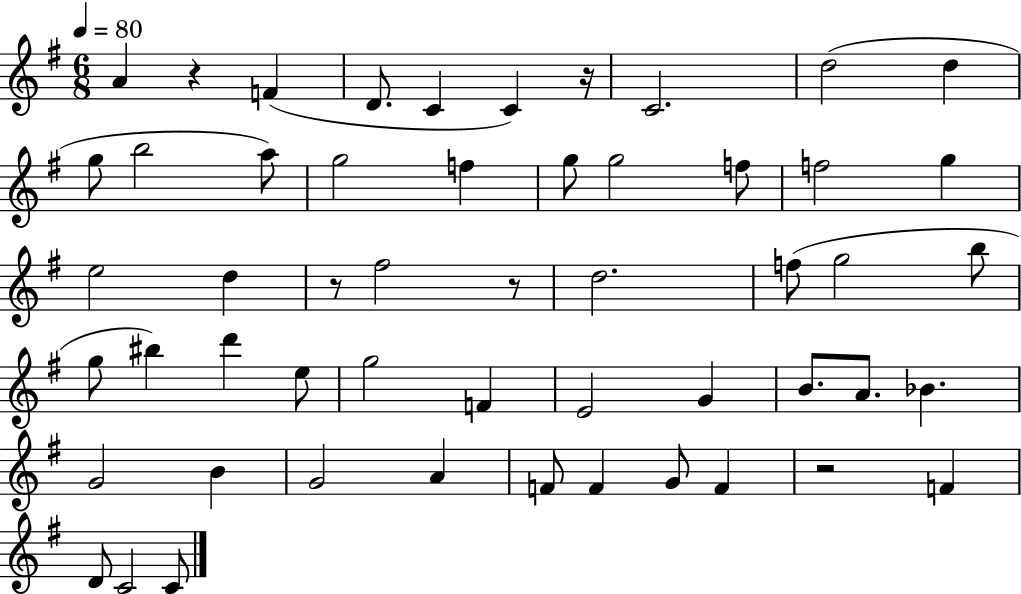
A4/q R/q F4/q D4/e. C4/q C4/q R/s C4/h. D5/h D5/q G5/e B5/h A5/e G5/h F5/q G5/e G5/h F5/e F5/h G5/q E5/h D5/q R/e F#5/h R/e D5/h. F5/e G5/h B5/e G5/e B#5/q D6/q E5/e G5/h F4/q E4/h G4/q B4/e. A4/e. Bb4/q. G4/h B4/q G4/h A4/q F4/e F4/q G4/e F4/q R/h F4/q D4/e C4/h C4/e